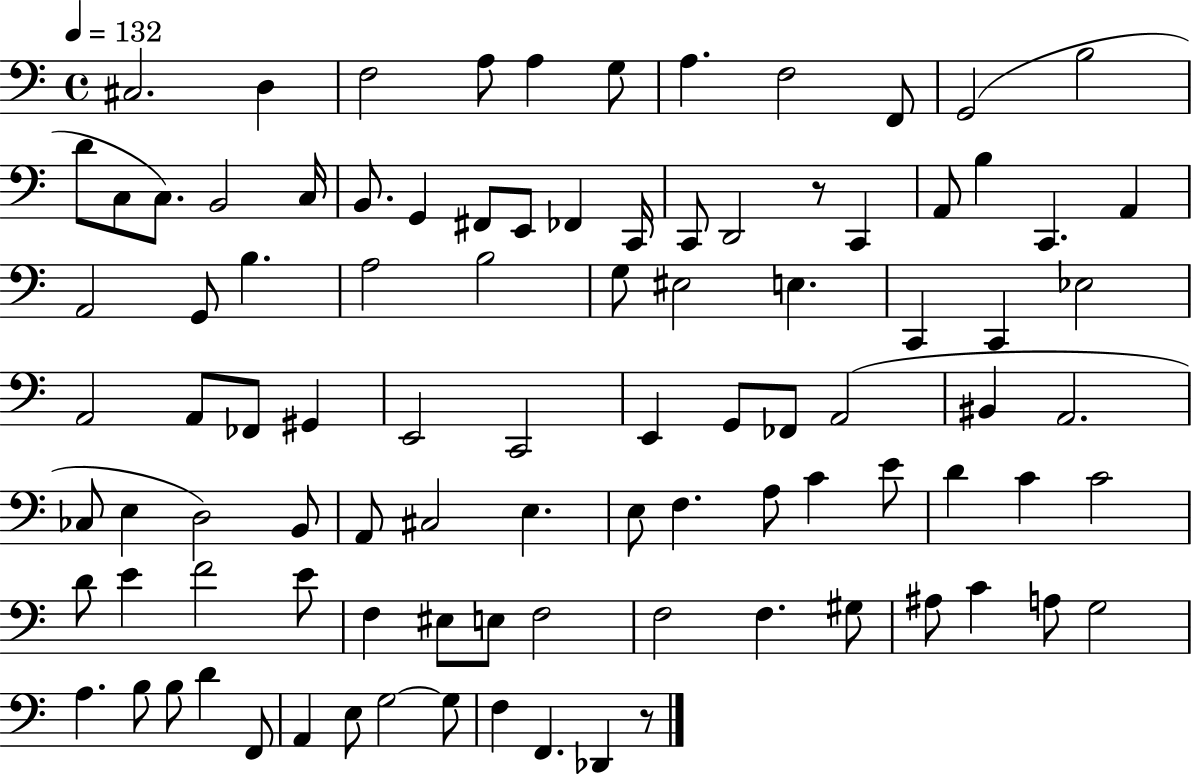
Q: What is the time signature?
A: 4/4